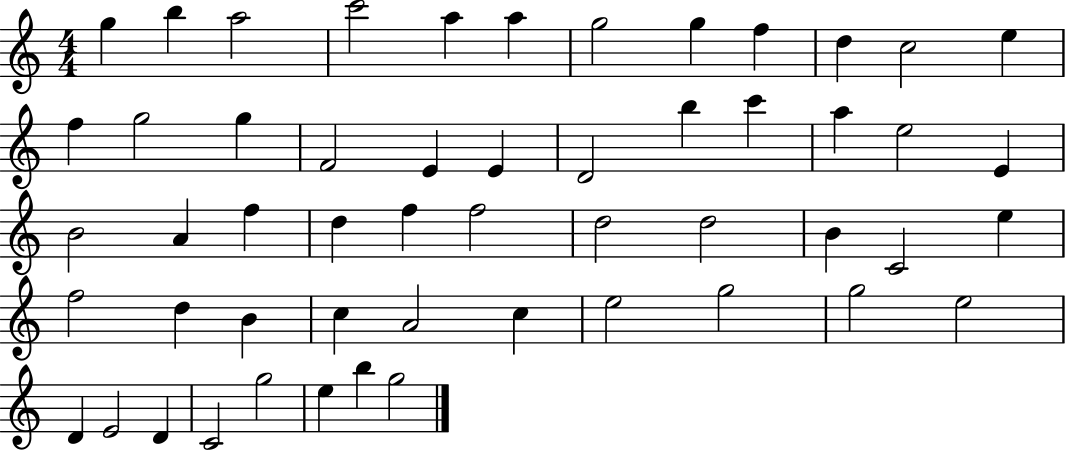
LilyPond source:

{
  \clef treble
  \numericTimeSignature
  \time 4/4
  \key c \major
  g''4 b''4 a''2 | c'''2 a''4 a''4 | g''2 g''4 f''4 | d''4 c''2 e''4 | \break f''4 g''2 g''4 | f'2 e'4 e'4 | d'2 b''4 c'''4 | a''4 e''2 e'4 | \break b'2 a'4 f''4 | d''4 f''4 f''2 | d''2 d''2 | b'4 c'2 e''4 | \break f''2 d''4 b'4 | c''4 a'2 c''4 | e''2 g''2 | g''2 e''2 | \break d'4 e'2 d'4 | c'2 g''2 | e''4 b''4 g''2 | \bar "|."
}